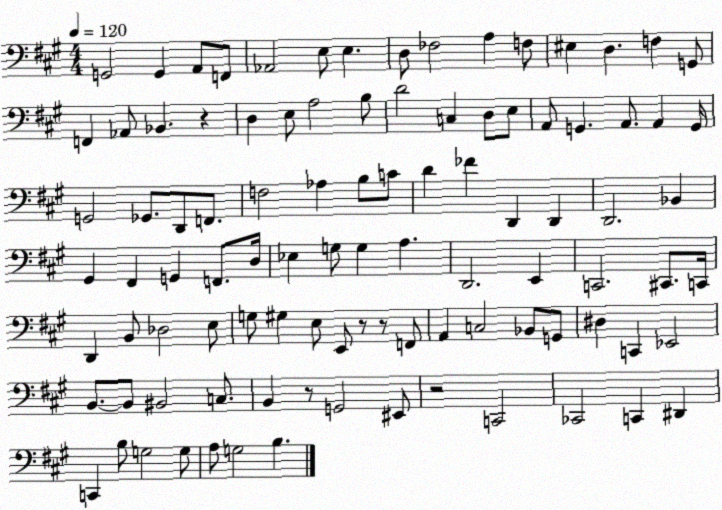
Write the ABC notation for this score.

X:1
T:
M:4/4
L:1/8
Q:1/4=120
K:A clef=bass
=G,,4 =G,,2 A,, =F,, | _A,,4 E, E,3 | D, _F,4 A,2 =F, | ^E,2 D,3 =F,2 =G,, |
=F,,2 _A,, _B,,3 z2 | D,2 E, A,4 B, | D4 =C,2 D, E, | A,, =G,,3 A,,3/2 A,,2 =G,,/2 |
=G,,4 _G,,3/2 D,, =F,,3/2 | =F,4 _A,2 B, =C | D2 _F2 D,,2 D,,2 | D,,6 _B,,2 |
G,,2 F,,2 =G,,2 =F,,3/2 D,/2 | _E,2 =G, =G,2 A,3 | D,,6 E,,2 | =C,,6 ^C,,3/2 =C,,/2 |
D,,2 B,, _D,4 E, | =G, ^G,2 E, E,, z z =F,, | A,,2 =C,4 _B,, =G,, | ^D,2 =C,,2 _E,,4 |
B,,3/2- B,, ^B,,4 =C,3/2 | B,,2 z =G,,4 ^E,, | z4 =C,,4 | _C,,4 =C,,2 ^D,,2 |
=C,,2 B, =G,4 =G, | A, =G,4 B,3 |]